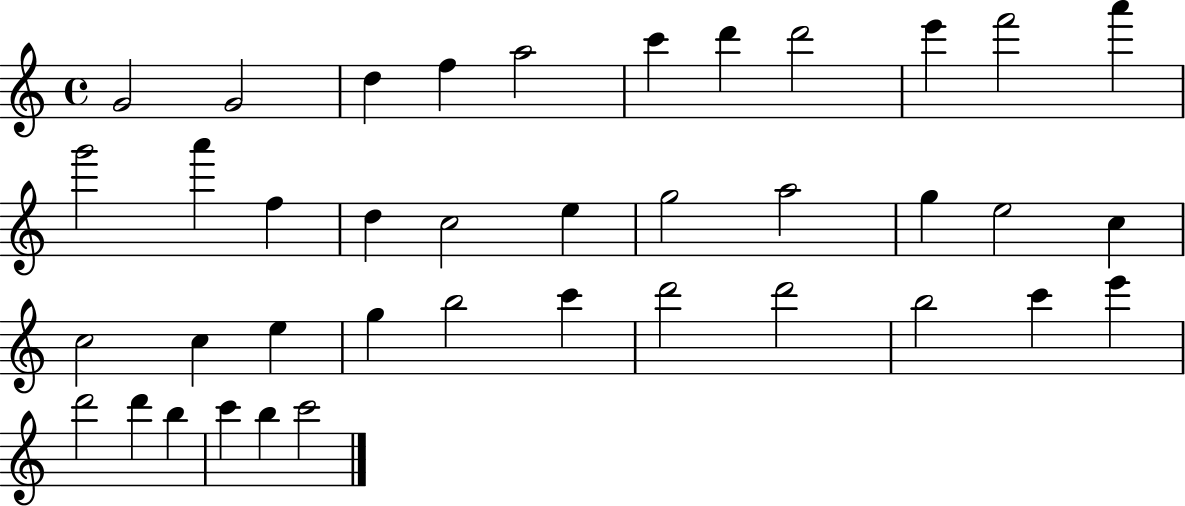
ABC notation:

X:1
T:
M:C
L:1/8
K:C
G4 G4 | d2 f2 a4 | c'2 d'2 d'4 | e'2 f'4 a'2 |
g'4 a'2 f2 | d2 c4 e2 | g4 a4 | g2 e4 c2 |
c4 c2 e2 | g2 b4 c'2 | d'4 d'4 | b4 c'2 e'2 |
d'4 d'2 b2 | c'2 b2 c'4 |]